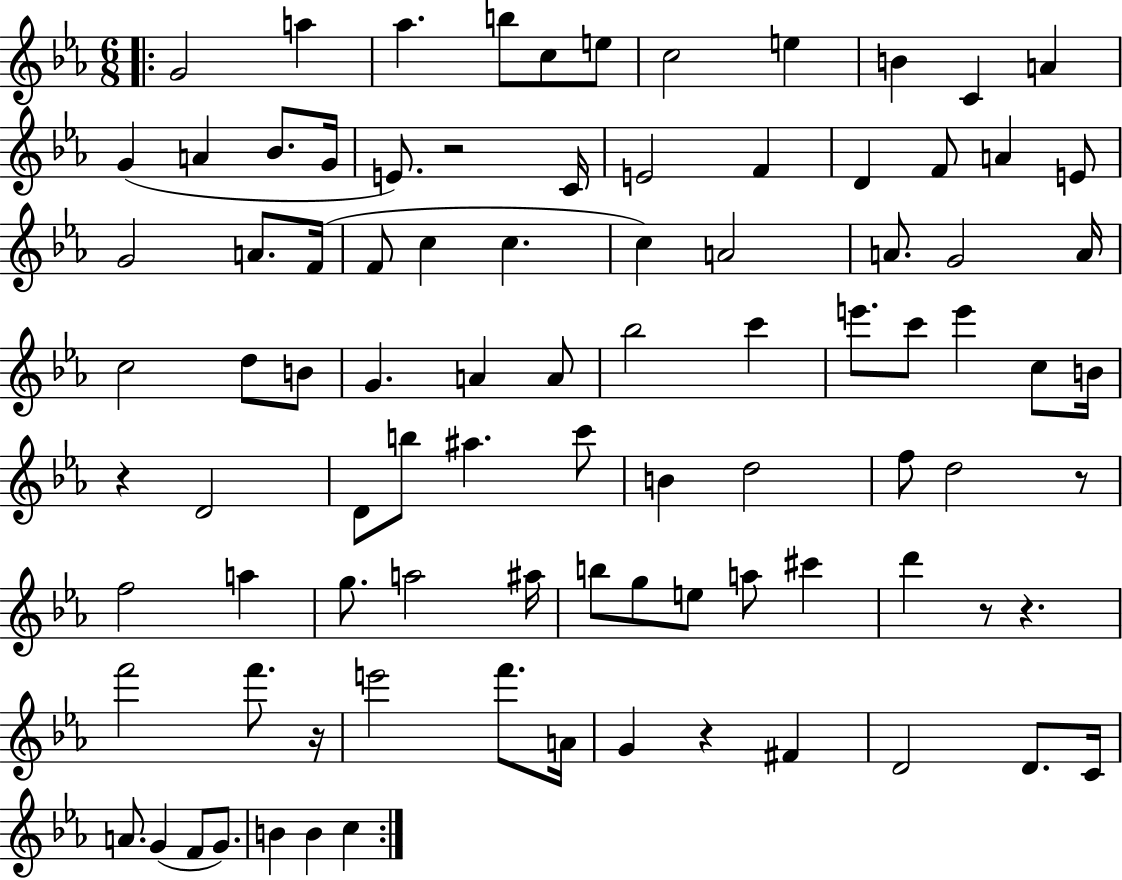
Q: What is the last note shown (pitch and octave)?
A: C5